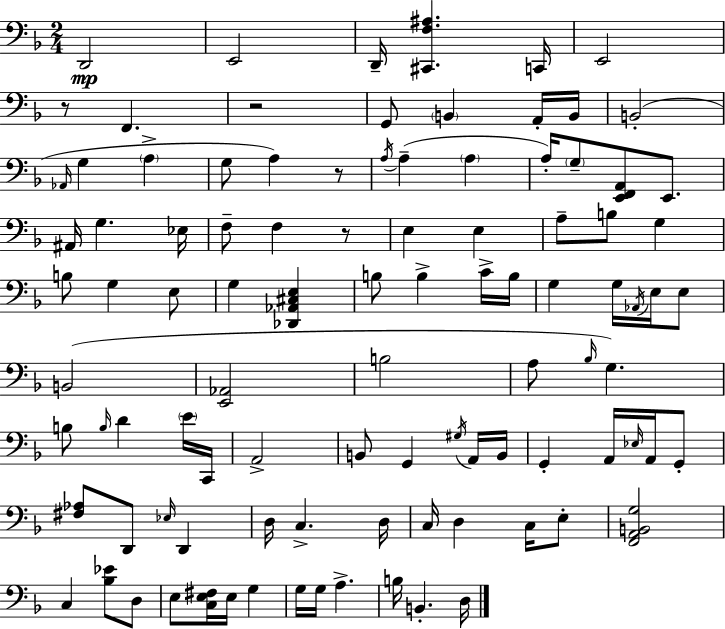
{
  \clef bass
  \numericTimeSignature
  \time 2/4
  \key d \minor
  d,2\mp | e,2 | d,16-- <cis, f ais>4. c,16 | e,2 | \break r8 f,4. | r2 | g,8 \parenthesize b,4 a,16-. b,16 | b,2-.( | \break \grace { aes,16 } g4 \parenthesize a4-> | g8 a4) r8 | \acciaccatura { a16 }( a4-- \parenthesize a4 | a16-.) \parenthesize g8-- <e, f, a,>8 e,8. | \break ais,16 g4. ees16 | f8-- f4 r8 | e4 e4 | a8-- b8 g4 | \break b8 g4 e8 | g4 <des, aes, cis e>4 | b8 b4-> c'16-> b16 | g4 g16 \acciaccatura { aes,16 } e16 e8 | \break b,2( | <e, aes,>2 | b2 | a8 \grace { bes16 }) g4. | \break b8 \grace { b16 } d'4 \parenthesize e'16 c,16 | a,2-> | b,8 g,4 \acciaccatura { gis16 } a,16 b,16 | g,4-. a,16 \grace { ees16 } a,16 g,8-. | \break <fis aes>8 d,8 \grace { ees16 } d,4 | d16 c4.-> d16 | c16 d4 c16 e8-. | <f, a, b, g>2 | \break c4 <bes ees'>8 d8 | e8 <c e fis>16 e16 g4 | g16 g16 a4.-> | b16 b,4.-. d16 | \break \bar "|."
}